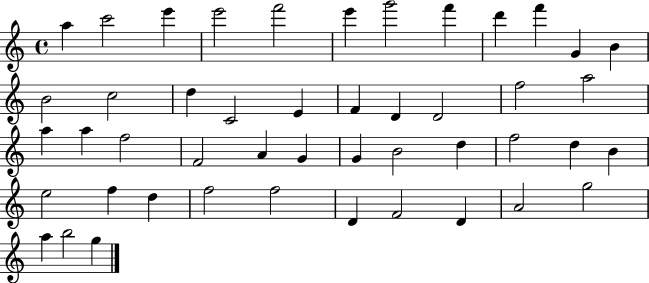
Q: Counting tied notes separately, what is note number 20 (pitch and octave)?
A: D4